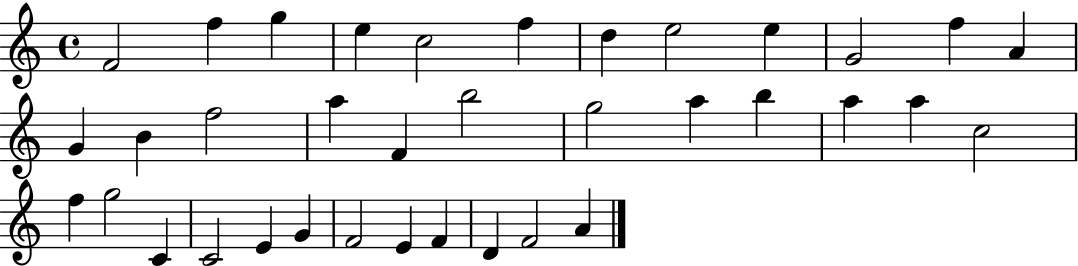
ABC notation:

X:1
T:
M:C
L:1/8
K:C
F4 f2 g2 | e2 c4 f2 | d2 e4 e2 | G4 f2 A2 |
G2 B2 f4 | a2 F2 b4 | g4 a2 b2 | a2 a2 c4 |
f2 g4 C2 | C4 E2 G2 | F4 E2 F2 | D2 F4 A2 |]